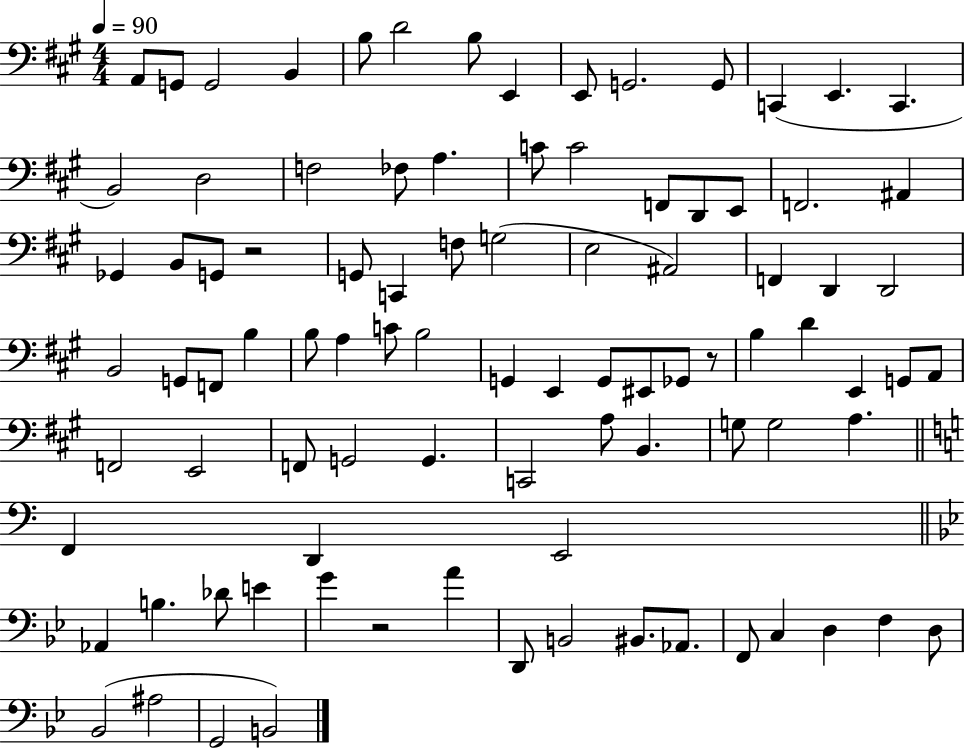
{
  \clef bass
  \numericTimeSignature
  \time 4/4
  \key a \major
  \tempo 4 = 90
  a,8 g,8 g,2 b,4 | b8 d'2 b8 e,4 | e,8 g,2. g,8 | c,4( e,4. c,4. | \break b,2) d2 | f2 fes8 a4. | c'8 c'2 f,8 d,8 e,8 | f,2. ais,4 | \break ges,4 b,8 g,8 r2 | g,8 c,4 f8 g2( | e2 ais,2) | f,4 d,4 d,2 | \break b,2 g,8 f,8 b4 | b8 a4 c'8 b2 | g,4 e,4 g,8 eis,8 ges,8 r8 | b4 d'4 e,4 g,8 a,8 | \break f,2 e,2 | f,8 g,2 g,4. | c,2 a8 b,4. | g8 g2 a4. | \break \bar "||" \break \key a \minor f,4 d,4 e,2 | \bar "||" \break \key g \minor aes,4 b4. des'8 e'4 | g'4 r2 a'4 | d,8 b,2 bis,8. aes,8. | f,8 c4 d4 f4 d8 | \break bes,2( ais2 | g,2 b,2) | \bar "|."
}